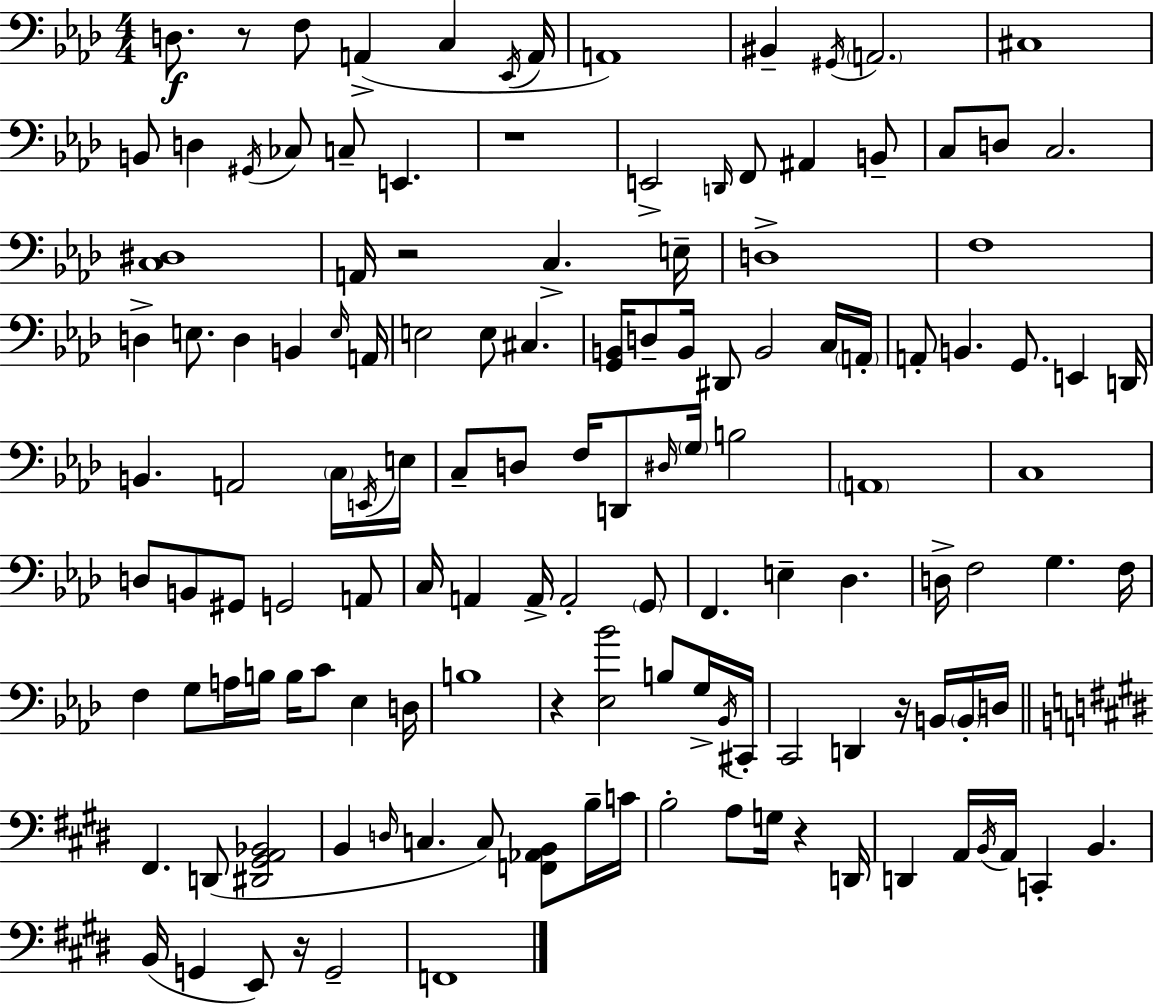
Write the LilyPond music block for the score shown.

{
  \clef bass
  \numericTimeSignature
  \time 4/4
  \key aes \major
  d8.\f r8 f8 a,4->( c4 \acciaccatura { ees,16 } a,16 | a,1) | bis,4-- \acciaccatura { gis,16 } \parenthesize a,2. | cis1 | \break b,8 d4 \acciaccatura { gis,16 } ces8 c8-- e,4. | r1 | e,2-> \grace { d,16 } f,8 ais,4 b,8-- | c8 d8 c2. | \break <c dis>1 | a,16 r2 c4.-> e16-- | d1-> | f1 | \break d4-> e8. d4 b,4 \grace { e16 } a,16 | e2 e8 cis4. | <g, b,>16 d8-- b,16 dis,8 b,2 c16 \parenthesize a,16-. | a,8-. b,4. g,8. e,4 d,16 | \break b,4. a,2 \parenthesize c16 \acciaccatura { e,16 } e16 | c8-- d8 f16 d,8 \grace { dis16 } \parenthesize g16 b2 | \parenthesize a,1 | c1 | \break d8 b,8 gis,8 g,2 a,8 | c16 a,4 a,16-> a,2-. \parenthesize g,8 | f,4. e4-- des4. | d16-> f2 g4. f16 | \break f4 g8 a16 b16 b16 c'8 ees4 d16 | b1 | r4 <ees bes'>2 b8 g16-> \acciaccatura { bes,16 } cis,16-. | c,2 d,4 r16 b,16 \parenthesize b,16-. d16 | \break \bar "||" \break \key e \major fis,4. d,8( <dis, gis, a, bes,>2 | b,4 \grace { d16 } c4. c8) <f, aes, b,>8 b16-- c'16 | b2-. a8 g16 r4 d,16 | d,4 a,16 \acciaccatura { b,16 } a,16 c,4-. b,4. | \break b,16( g,4 e,8) r16 g,2-- | f,1 | \bar "|."
}